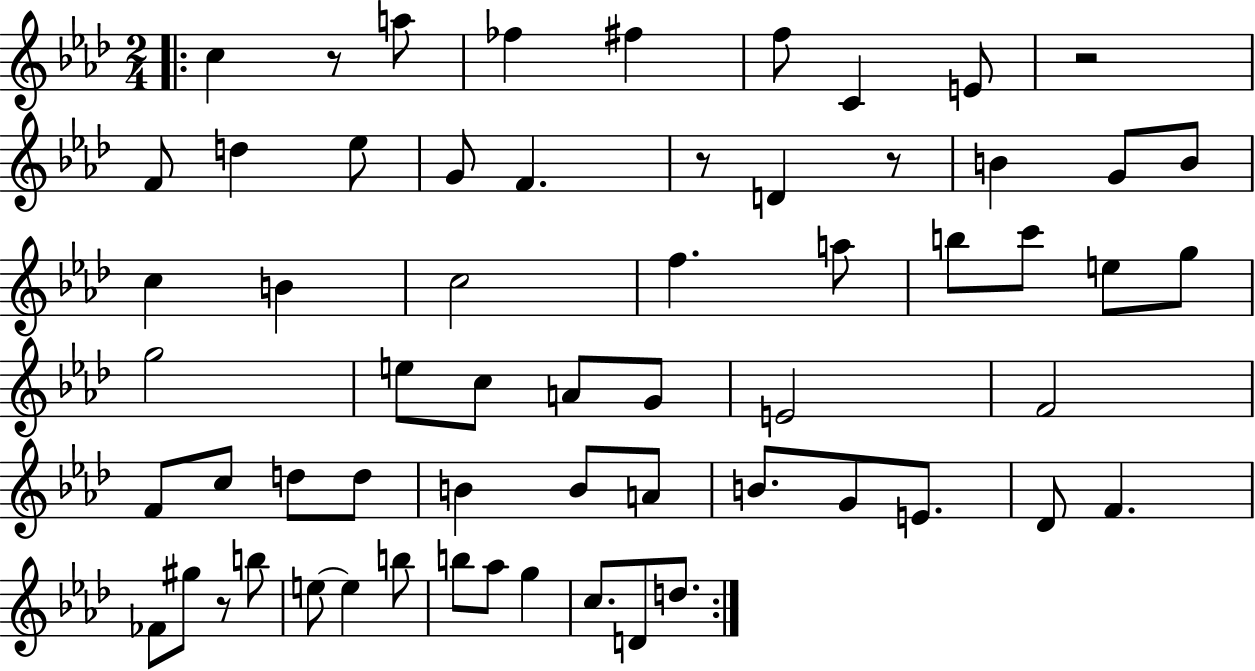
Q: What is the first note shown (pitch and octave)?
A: C5